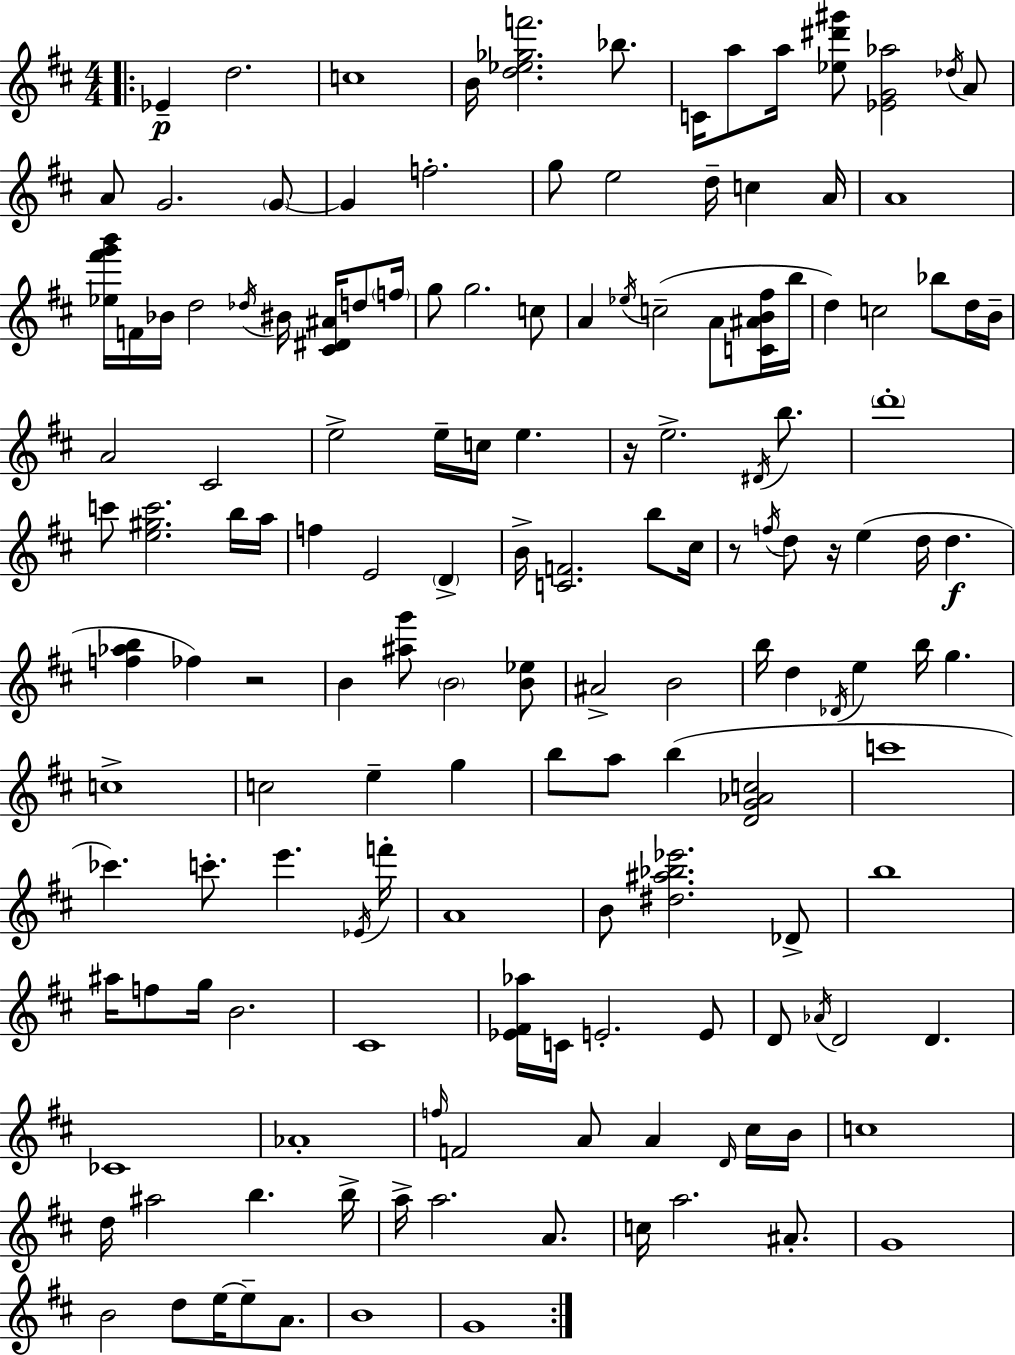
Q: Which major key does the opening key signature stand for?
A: D major